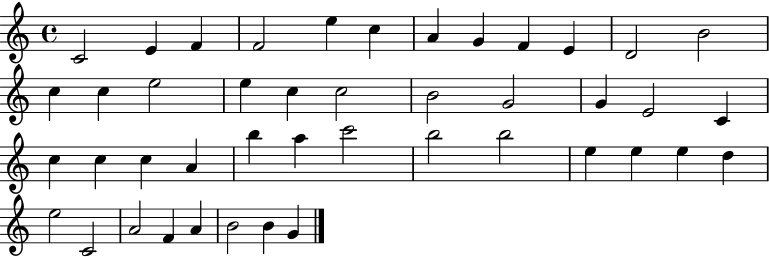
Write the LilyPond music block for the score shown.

{
  \clef treble
  \time 4/4
  \defaultTimeSignature
  \key c \major
  c'2 e'4 f'4 | f'2 e''4 c''4 | a'4 g'4 f'4 e'4 | d'2 b'2 | \break c''4 c''4 e''2 | e''4 c''4 c''2 | b'2 g'2 | g'4 e'2 c'4 | \break c''4 c''4 c''4 a'4 | b''4 a''4 c'''2 | b''2 b''2 | e''4 e''4 e''4 d''4 | \break e''2 c'2 | a'2 f'4 a'4 | b'2 b'4 g'4 | \bar "|."
}